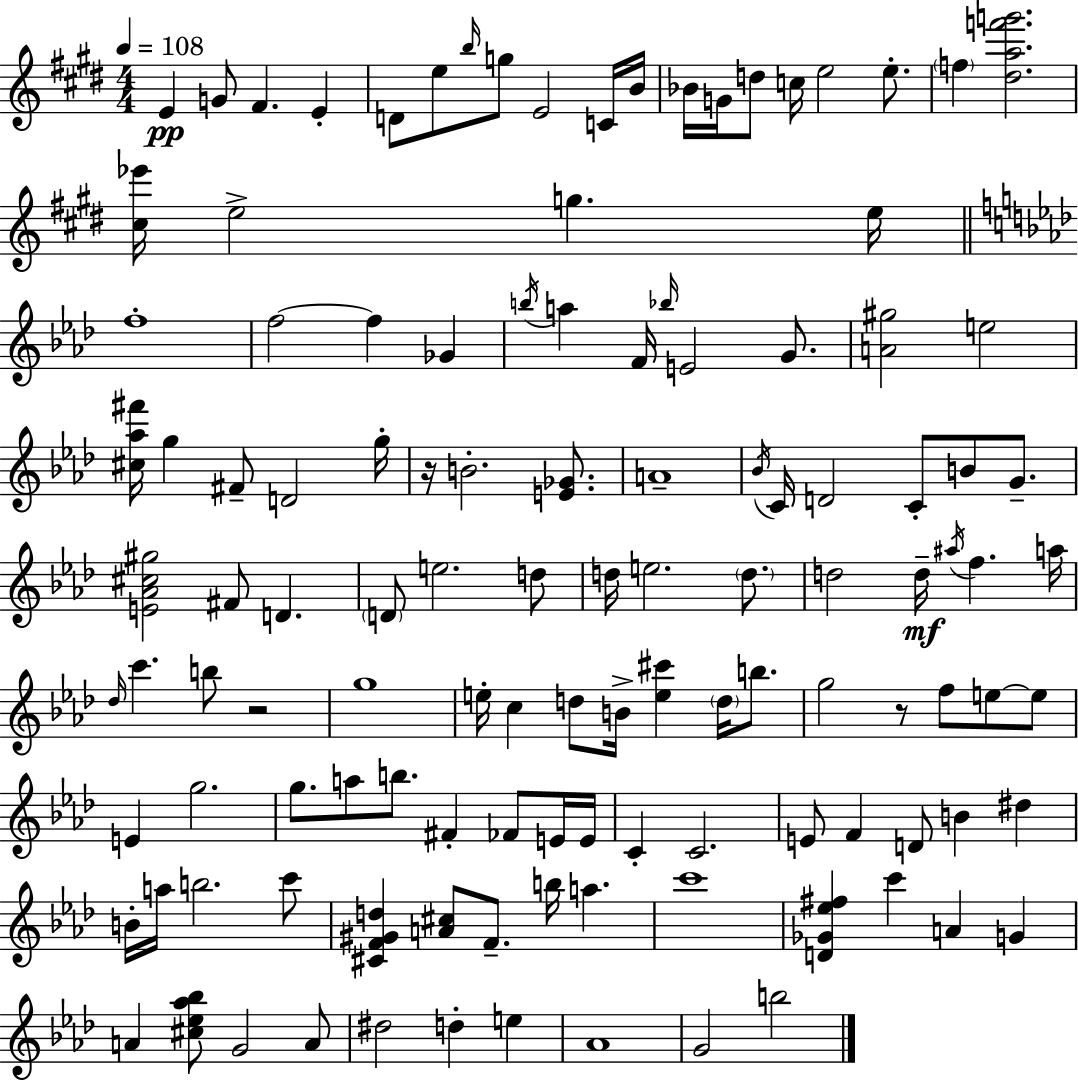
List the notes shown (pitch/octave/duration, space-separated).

E4/q G4/e F#4/q. E4/q D4/e E5/e {B5/s} G5/e E4/h C4/s B4/s Bb4/s G4/s D5/e C5/s E5/h E5/e. F5/q [D#5,A5,F6,G6]/h. [C#5,Eb6]/s E5/h G5/q. E5/s F5/w F5/h F5/q Gb4/q {B5/s} A5/q F4/s {Bb5/s} E4/h G4/e. [A4,G#5]/h E5/h [C#5,Ab5,F#6]/s G5/q F#4/e D4/h G5/s R/s B4/h. [E4,Gb4]/e. A4/w {Bb4/s} C4/s D4/h C4/e B4/e G4/e. [E4,Ab4,C#5,G#5]/h F#4/e D4/q. D4/e E5/h. D5/e D5/s E5/h. D5/e. D5/h D5/s {A#5/s} F5/q. A5/s {Db5/s} C6/q. B5/e R/h G5/w E5/s C5/q D5/e B4/s [E5,C#6]/q D5/s B5/e. G5/h R/e F5/e E5/e E5/e E4/q G5/h. G5/e. A5/e B5/e. F#4/q Fb4/e E4/s E4/s C4/q C4/h. E4/e F4/q D4/e B4/q D#5/q B4/s A5/s B5/h. C6/e [C#4,F4,G#4,D5]/q [A4,C#5]/e F4/e. B5/s A5/q. C6/w [D4,Gb4,Eb5,F#5]/q C6/q A4/q G4/q A4/q [C#5,Eb5,Ab5,Bb5]/e G4/h A4/e D#5/h D5/q E5/q Ab4/w G4/h B5/h